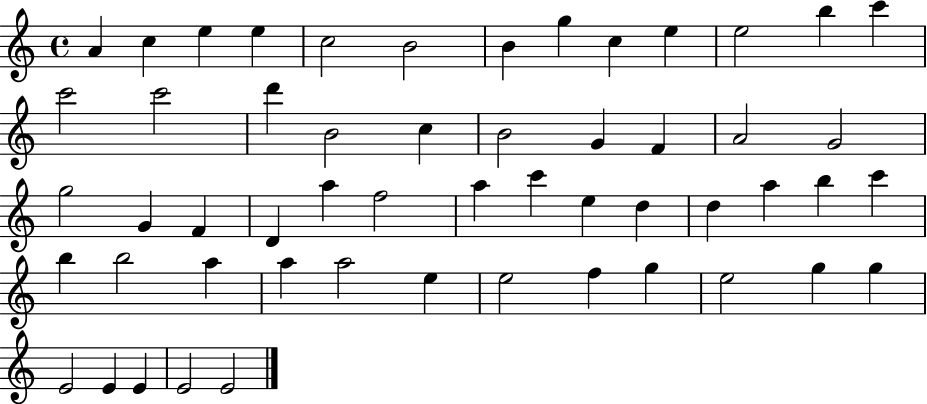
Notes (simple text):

A4/q C5/q E5/q E5/q C5/h B4/h B4/q G5/q C5/q E5/q E5/h B5/q C6/q C6/h C6/h D6/q B4/h C5/q B4/h G4/q F4/q A4/h G4/h G5/h G4/q F4/q D4/q A5/q F5/h A5/q C6/q E5/q D5/q D5/q A5/q B5/q C6/q B5/q B5/h A5/q A5/q A5/h E5/q E5/h F5/q G5/q E5/h G5/q G5/q E4/h E4/q E4/q E4/h E4/h